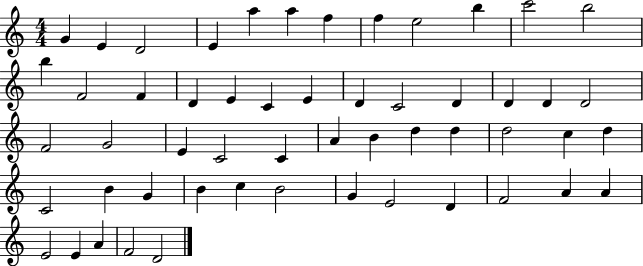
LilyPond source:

{
  \clef treble
  \numericTimeSignature
  \time 4/4
  \key c \major
  g'4 e'4 d'2 | e'4 a''4 a''4 f''4 | f''4 e''2 b''4 | c'''2 b''2 | \break b''4 f'2 f'4 | d'4 e'4 c'4 e'4 | d'4 c'2 d'4 | d'4 d'4 d'2 | \break f'2 g'2 | e'4 c'2 c'4 | a'4 b'4 d''4 d''4 | d''2 c''4 d''4 | \break c'2 b'4 g'4 | b'4 c''4 b'2 | g'4 e'2 d'4 | f'2 a'4 a'4 | \break e'2 e'4 a'4 | f'2 d'2 | \bar "|."
}